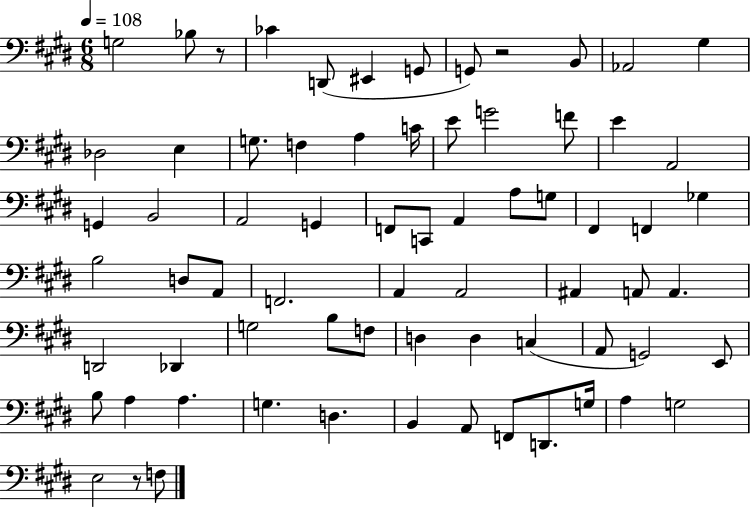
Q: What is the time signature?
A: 6/8